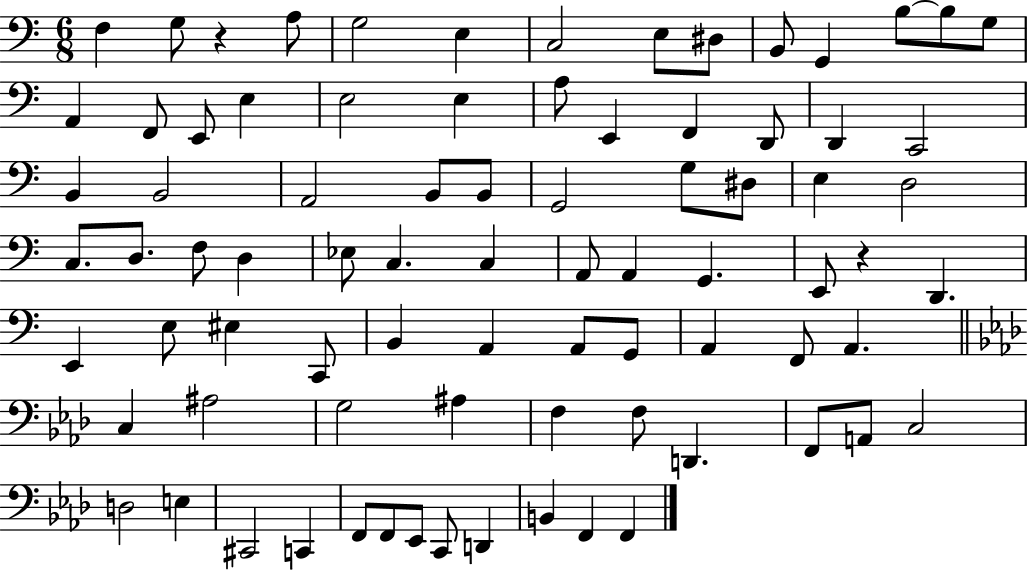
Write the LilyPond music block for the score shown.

{
  \clef bass
  \numericTimeSignature
  \time 6/8
  \key c \major
  f4 g8 r4 a8 | g2 e4 | c2 e8 dis8 | b,8 g,4 b8~ b8 g8 | \break a,4 f,8 e,8 e4 | e2 e4 | a8 e,4 f,4 d,8 | d,4 c,2 | \break b,4 b,2 | a,2 b,8 b,8 | g,2 g8 dis8 | e4 d2 | \break c8. d8. f8 d4 | ees8 c4. c4 | a,8 a,4 g,4. | e,8 r4 d,4. | \break e,4 e8 eis4 c,8 | b,4 a,4 a,8 g,8 | a,4 f,8 a,4. | \bar "||" \break \key f \minor c4 ais2 | g2 ais4 | f4 f8 d,4. | f,8 a,8 c2 | \break d2 e4 | cis,2 c,4 | f,8 f,8 ees,8 c,8 d,4 | b,4 f,4 f,4 | \break \bar "|."
}